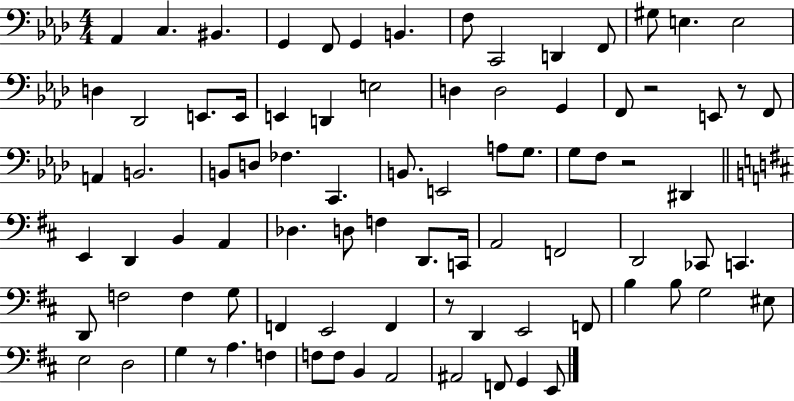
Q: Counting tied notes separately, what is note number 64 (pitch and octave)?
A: F2